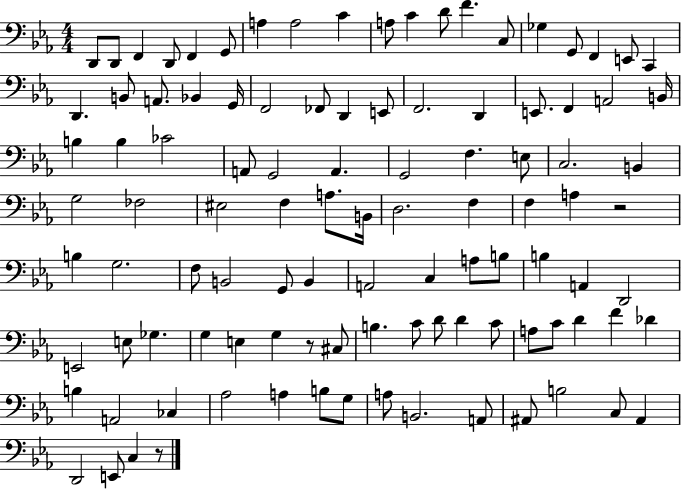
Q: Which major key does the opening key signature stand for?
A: Eb major